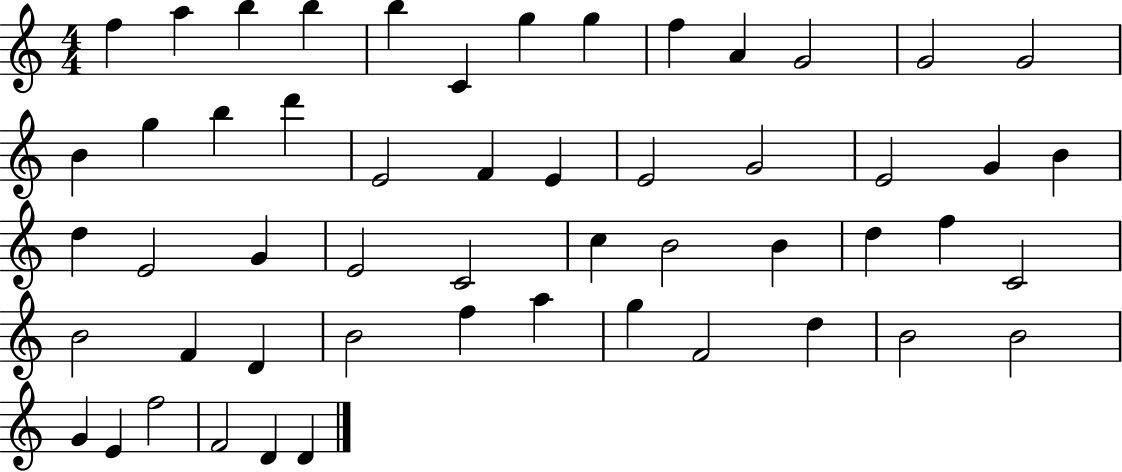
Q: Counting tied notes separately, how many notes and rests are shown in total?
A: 53